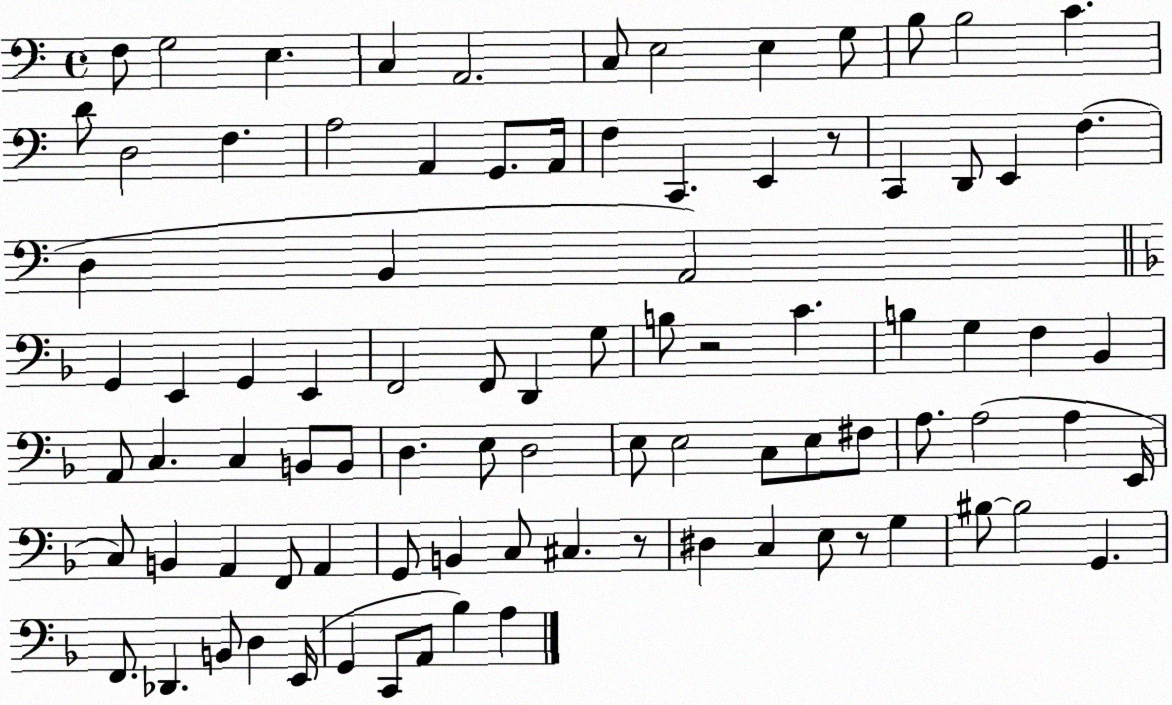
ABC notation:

X:1
T:
M:C
L:1/8
K:C clef=bass
F, G,4 E,3 | C,2 A,,6 | C, E,4 E,2 G, | B, B,4 C3 |
D D,4 F,3 | A,4 A,,2 G,,3/2 A,,/2 | F,2 C,,3 E,,2 z | C,,2 D,, E,,2 (F,3 |
D,2 B,,2 A,,4) ||
K:Dm clef=bass
G,,2 E,,2 G,,2 E,,2 | F,,4 F,, D,,2 G, | =B, z4 C3 | =B,2 G,2 F,2 _B,,2 |
A,, C,3 C,2 =B,, =B,, | D,3 E, D,4 | E, E,4 C, E, ^F, | A,3/2 (A,4 A,2 E,,/2 |
C,) =B,,2 A,,2 F,, A,,2 | G,, =B,,2 C, ^C,3 z | ^D,2 C,2 E, z G,2 | ^B,- ^B,4 G,,3 |
F,,3/2 _D,,3 =B,, =D,2 (E,,/2 | G,,2 C,, A,, B,2) A,2 |]